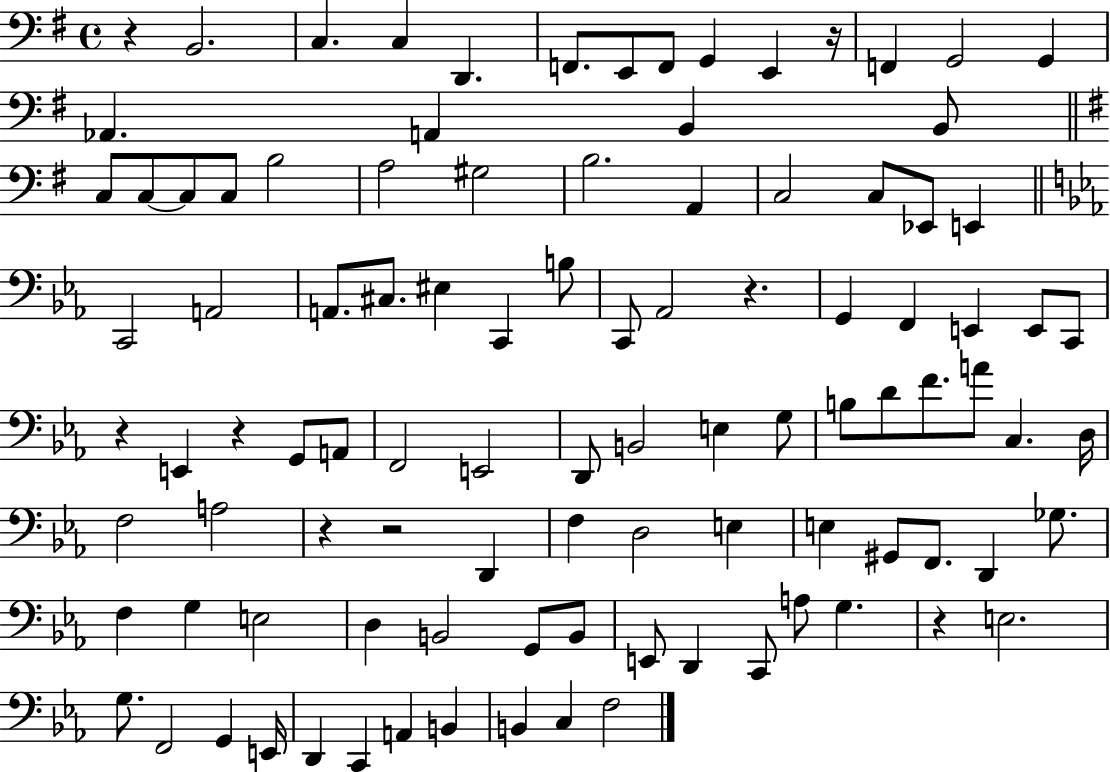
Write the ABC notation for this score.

X:1
T:
M:C
L:1/8
K:G clef=bass
z2 B,,6 | C,3 C,2 D,,3 | =F,,3/2 E,, =F,, G,,2 E,,2 z/2 | =F,,2 G,,4 G,,2 |
_A,,3 =A,,2 B,,2 B,, ||
K:G clef=bass
C, C,- C, C, B,4 | A,4 ^G,4 | B,6 A,,2 | C,4 C, _E,, =E,,2 ||
K:Cm clef=bass
C,,4 =A,,4 | =A,,3/2 ^C,3/2 ^E,2 =C,,2 =B, | C,, A,,4 z3 | G,,2 F,,2 =E,,2 =E,, C,, |
z2 =E,,2 z2 G,, =A,, | F,,4 =E,,4 | D,, =B,,4 =E,2 G, | =B, D F3/2 =A C,3 D,/2 |
F,4 =A,4 | z2 z4 D,,2 | F,2 D,4 =E,2 | =E,2 ^G,, F,,3/2 D,,2 _G,3/2 |
F,2 G,2 =E,4 | D,2 =B,,4 G,, =B,, | =E,, D,,2 C,, =A, G,3 | z2 =E,6 |
G,3/2 F,,4 G,,2 =E,,/2 | D,,2 C,,2 =A,,2 =B,,2 | =B,,2 C,2 F,4 |]